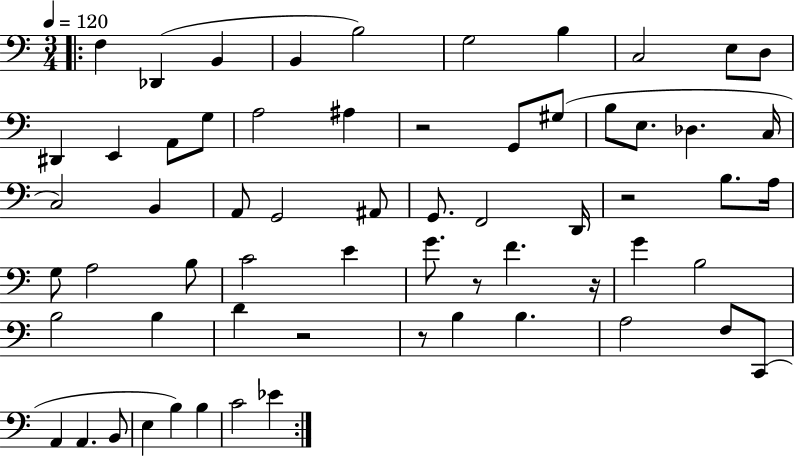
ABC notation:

X:1
T:
M:3/4
L:1/8
Q:1/4=120
K:C clef=bass
|: F,2 (_D,,2 B,,2 | B,,2 B,4) | G,4 B,2 | C,4 E, D, |
^D,,2 E,,2 A,, G, | A,4 ^A,2 | z4 G,, (^G, | B, E,3/2 _D,3 C,/2 |
C,4) B,,2 | A,, G,,4 ^A,, | G,,3/2 F,,4 D,,/2 | z4 B,3/2 A,/2 |
G, A,4 B, | C4 E2 | G3/2 z F3 z/2 | G2 B,4 |
B,4 B,2 | D2 z4 | z B,2 B,3 | A,4 F, (C,, |
A,,2 A,,3 B,, | E,2 B,2) B,2 | C4 _E2 :|